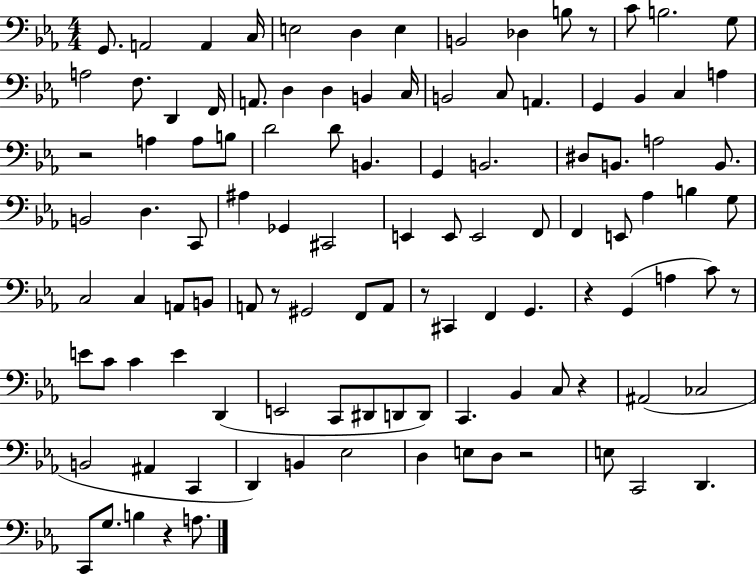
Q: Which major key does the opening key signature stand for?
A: Eb major